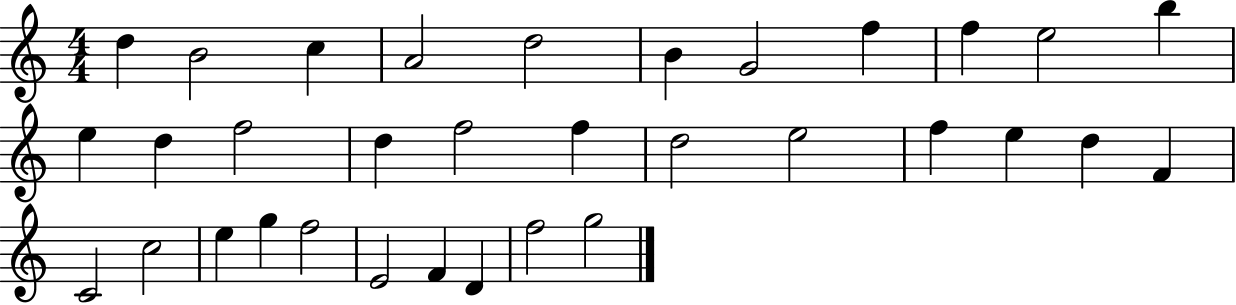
D5/q B4/h C5/q A4/h D5/h B4/q G4/h F5/q F5/q E5/h B5/q E5/q D5/q F5/h D5/q F5/h F5/q D5/h E5/h F5/q E5/q D5/q F4/q C4/h C5/h E5/q G5/q F5/h E4/h F4/q D4/q F5/h G5/h